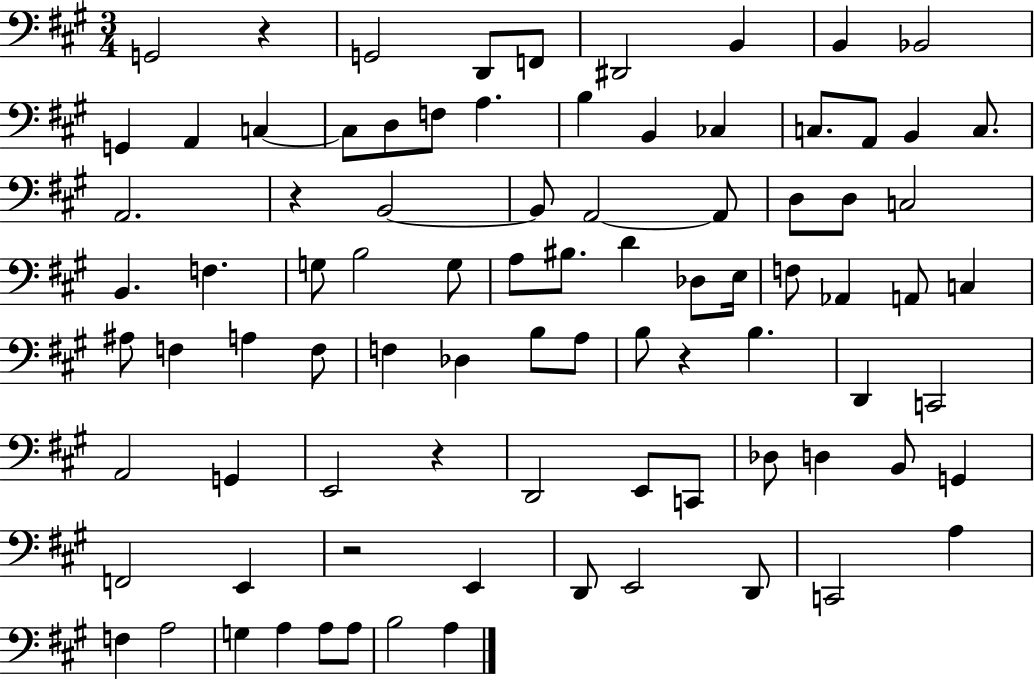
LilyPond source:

{
  \clef bass
  \numericTimeSignature
  \time 3/4
  \key a \major
  g,2 r4 | g,2 d,8 f,8 | dis,2 b,4 | b,4 bes,2 | \break g,4 a,4 c4~ | c8 d8 f8 a4. | b4 b,4 ces4 | c8. a,8 b,4 c8. | \break a,2. | r4 b,2~ | b,8 a,2~ a,8 | d8 d8 c2 | \break b,4. f4. | g8 b2 g8 | a8 bis8. d'4 des8 e16 | f8 aes,4 a,8 c4 | \break ais8 f4 a4 f8 | f4 des4 b8 a8 | b8 r4 b4. | d,4 c,2 | \break a,2 g,4 | e,2 r4 | d,2 e,8 c,8 | des8 d4 b,8 g,4 | \break f,2 e,4 | r2 e,4 | d,8 e,2 d,8 | c,2 a4 | \break f4 a2 | g4 a4 a8 a8 | b2 a4 | \bar "|."
}